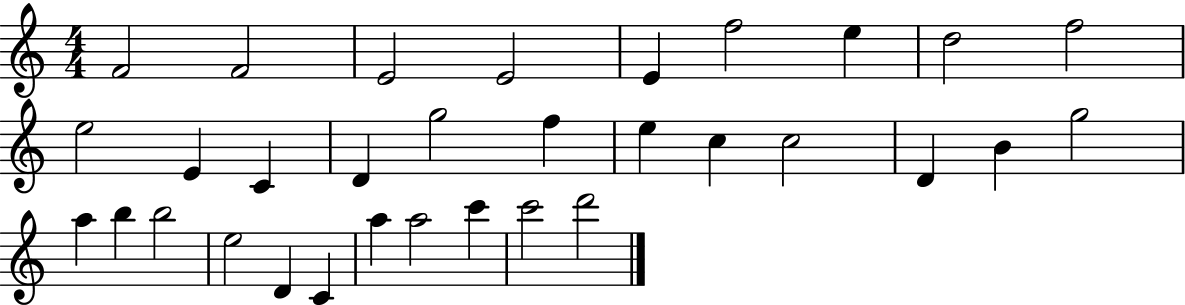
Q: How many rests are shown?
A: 0